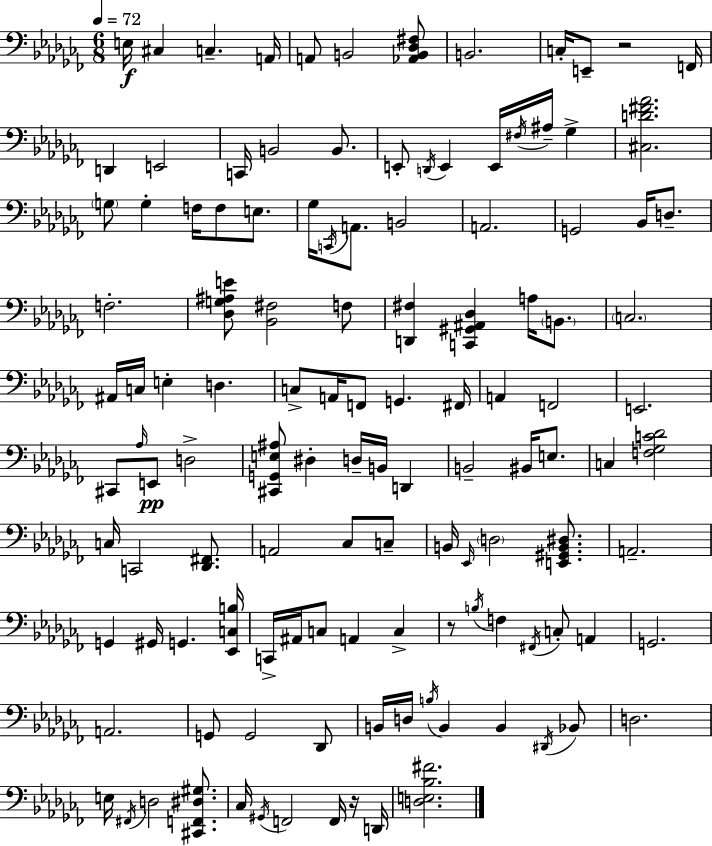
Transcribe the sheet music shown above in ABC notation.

X:1
T:
M:6/8
L:1/8
Q:1/4=72
K:Abm clef=bass
!f!=E,/2 ^C,2 !tenuto!=C,3 =A,,/2 | =A,, =B,,4 [_A,,=B,,D,^F,] | =B,,6 | .=C,/2 !tenuto!=E,, z4 =F,,/2 |
=D,,2 =E,,4 | =C,,/2 =B,,4 =B,,3/2 | .=E,, {/=D,,/2} =E,,2 =E,,/2 {/^F,/2} !tenuto!^A,/2 !accent!G,2 | [^C,=D^FA]6 |
=G, .=G,2 =F,/2 =F, =E,3/2 | G,/2 {/=C,,/2} =A,,3/2 =B,,4 | =A,,6 | =G,,4 B,,/2 !tenuto!=D,3/2 |
.=F,6 | [D,=G,^A,=E] [B,,^F,]4 =F, | [=D,,^F,]2 [=C,,^G,,^A,,_D,]2 =A,/2 =B,,3/2 | =C,6 |
^A,,/2 =C,/2 .=E,2 =D,3 | !accent!=C, =A,,/2 =F,, =G,,3 ^F,,/2 | =A,,2 =F,,4 | =E,,6 |
^C,, {A,/2} !pp!=E,, !accent!=D,4 | [^C,,=G,,=E,^A,] .^D,2 !tenuto!=D,/2 =B,,/2 =D,,2 | !tenuto!=B,,4 ^B,,/2 =E,3/2 | =C,2 [=F,G,=CD]4 |
=C,/2 =C,,4 [D,,^F,,]3/2 | =A,,4 C, !tenuto!=C, | =B,,/2 {E,,/2} =D,4 [=E,,^G,,=B,,^D,]3/2 | !tenuto!=A,,6 |
=G,,2 ^G,,/2 =G,,3 [E,,=C,=B,]/2 | !accent!=C,,/2 ^A,,/2 =C, =A,,2 !accent!=C,2 | z {/=B,/2} =F,2 {/^F,,/2} .=C, =A,,2 | =G,,6 |
=A,,6 | =G,, =G,,4 D,, | =B,,/2 =D,/2 {/=B,/2} =B,,2 =B,,2 {/^D,,/2} _B,, | =D,6 |
=E,/2 {/^F,,/2} =D,4 [^C,,=F,,^D,^G,]3/2 | C,/2 {/^G,,/2} =F,,4 =F,,/2 z/2 =D,,/2 | [=D,=E,B,^F]6 |]